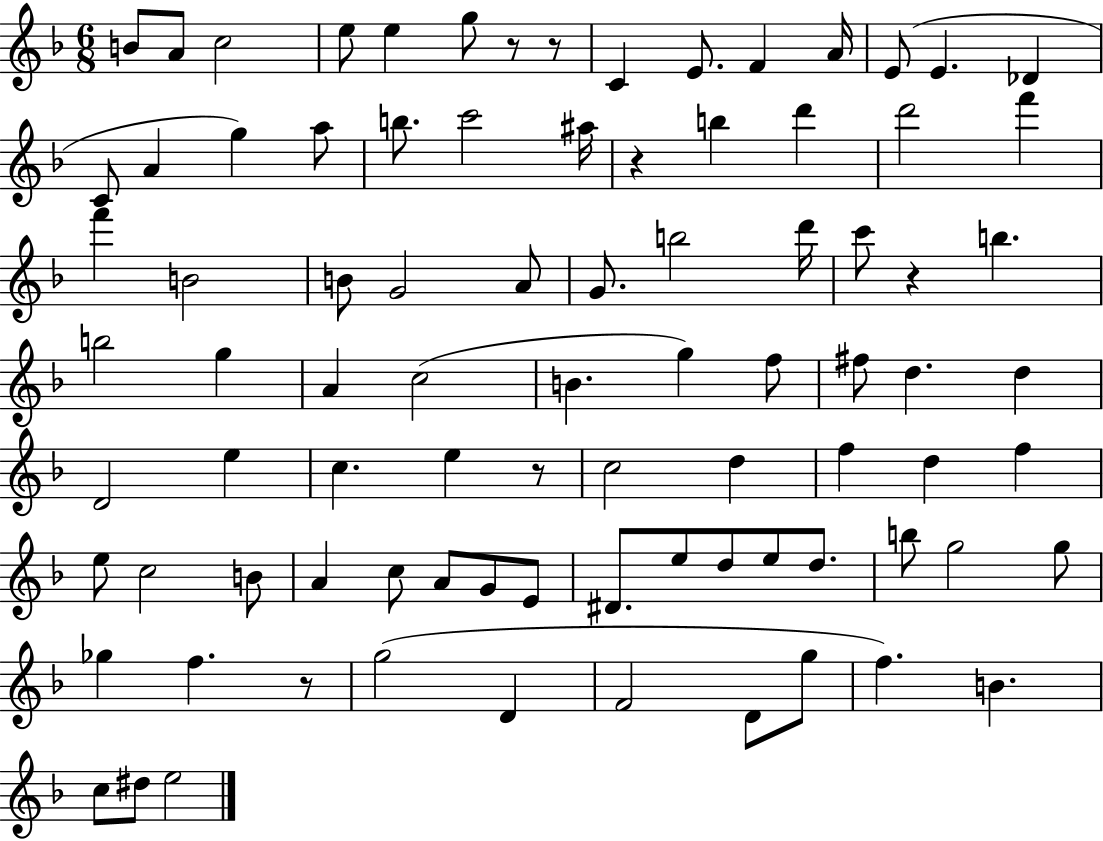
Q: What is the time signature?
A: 6/8